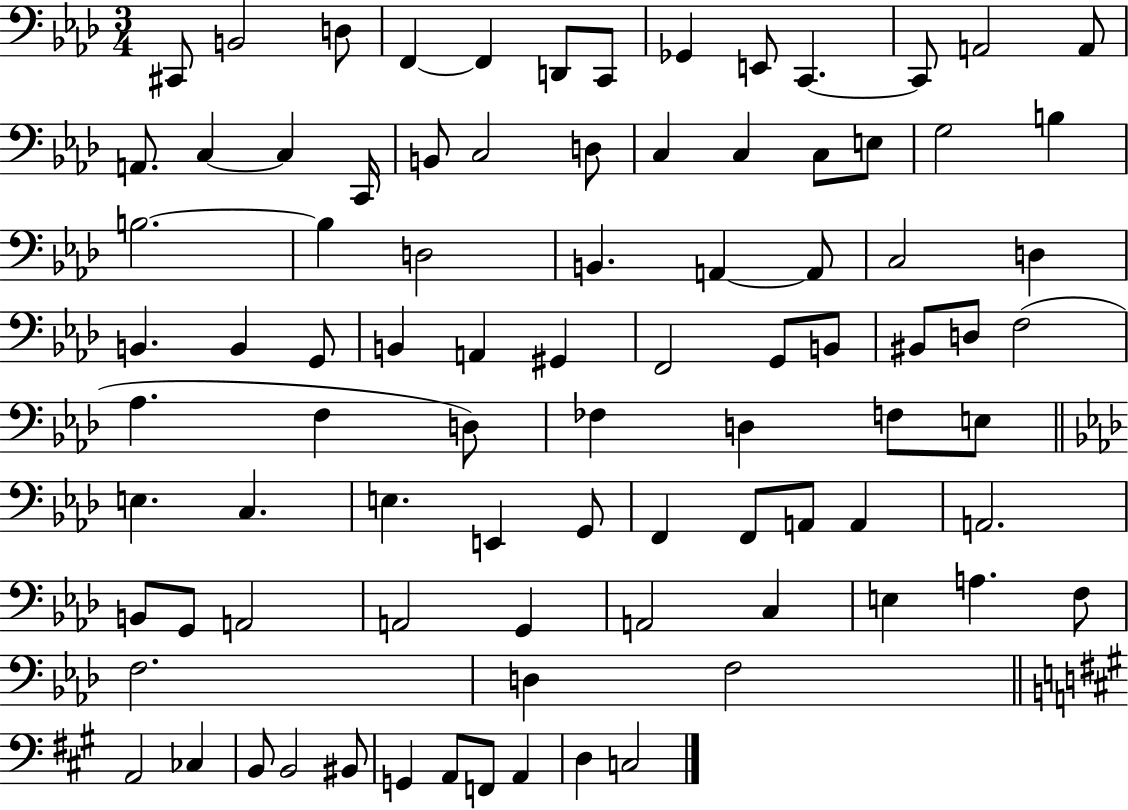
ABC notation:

X:1
T:
M:3/4
L:1/8
K:Ab clef=bass
^C,, =B,,4 =D, | F,,2- F,,2 =D,, C,, | _G,,2 =E,, C,,3- | C,, =A,,4 =A,, |
=A,,3/2 C,2- C,2 C,,/2 | =B,, C,4 =D, | C,2 C,2 C, =E, | G,4 =B,2 |
=B,6- | =B,2 =D,4 | =B,,3 =A,,2- =A,, | C,4 =D,2 |
=B,,3 =B,,2 G,, | =B,,2 =A,,2 ^G,,2 | F,,4 G,, =B,, | ^B,, =D, (F,4 |
A,3 F,2 =D,) | _F,2 =D,2 =F, =E, ||
K:Ab clef=bass
=E,3 C,3 | =E,3 =E,,2 G,, | F,,2 F,, =A,, =A,,2 | =A,,6 |
=B,, G,, =A,,4 | =A,,4 G,,2 | =A,,4 C,2 | =E,2 =A,3 F, |
F,6 | =D,2 F,4 ||
K:A clef=bass
A,,4 _C,2 | B,, B,,4 ^B,, | =G,,2 A,, =F,, A,,2 | D,2 =C,4 |]